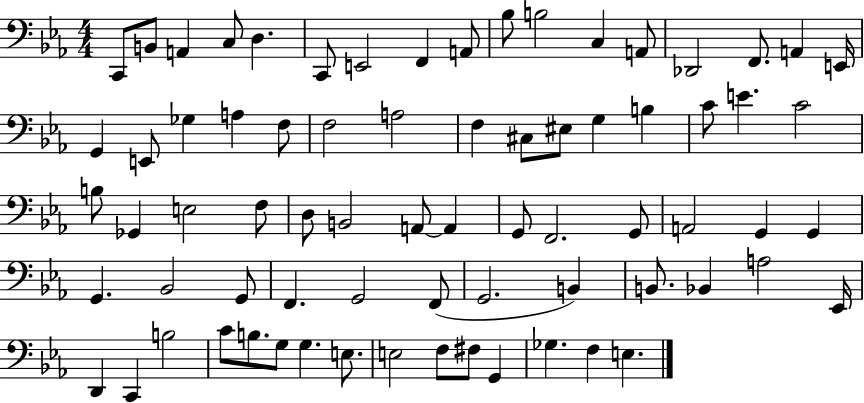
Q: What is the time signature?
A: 4/4